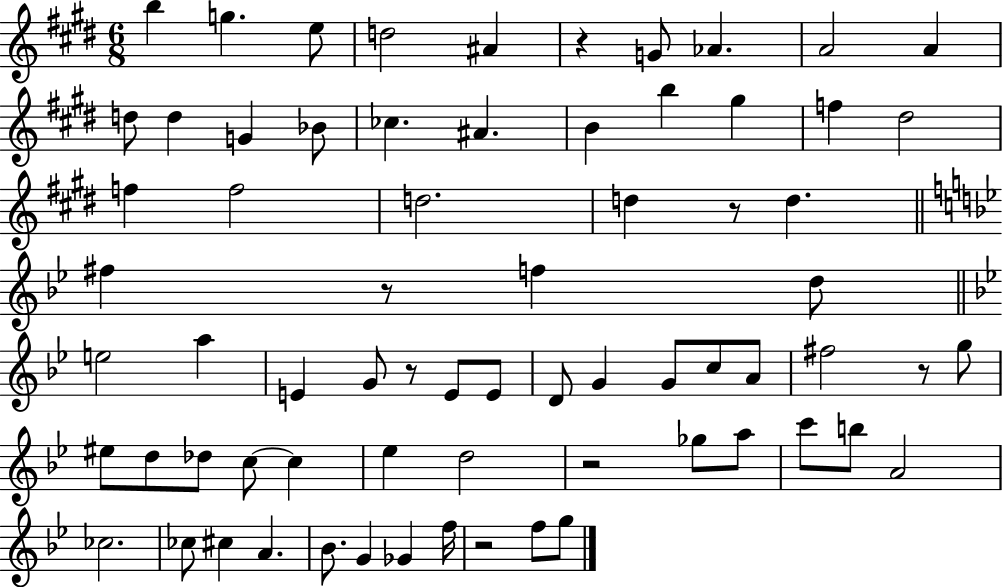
{
  \clef treble
  \numericTimeSignature
  \time 6/8
  \key e \major
  b''4 g''4. e''8 | d''2 ais'4 | r4 g'8 aes'4. | a'2 a'4 | \break d''8 d''4 g'4 bes'8 | ces''4. ais'4. | b'4 b''4 gis''4 | f''4 dis''2 | \break f''4 f''2 | d''2. | d''4 r8 d''4. | \bar "||" \break \key bes \major fis''4 r8 f''4 d''8 | \bar "||" \break \key g \minor e''2 a''4 | e'4 g'8 r8 e'8 e'8 | d'8 g'4 g'8 c''8 a'8 | fis''2 r8 g''8 | \break eis''8 d''8 des''8 c''8~ c''4 | ees''4 d''2 | r2 ges''8 a''8 | c'''8 b''8 a'2 | \break ces''2. | ces''8 cis''4 a'4. | bes'8. g'4 ges'4 f''16 | r2 f''8 g''8 | \break \bar "|."
}